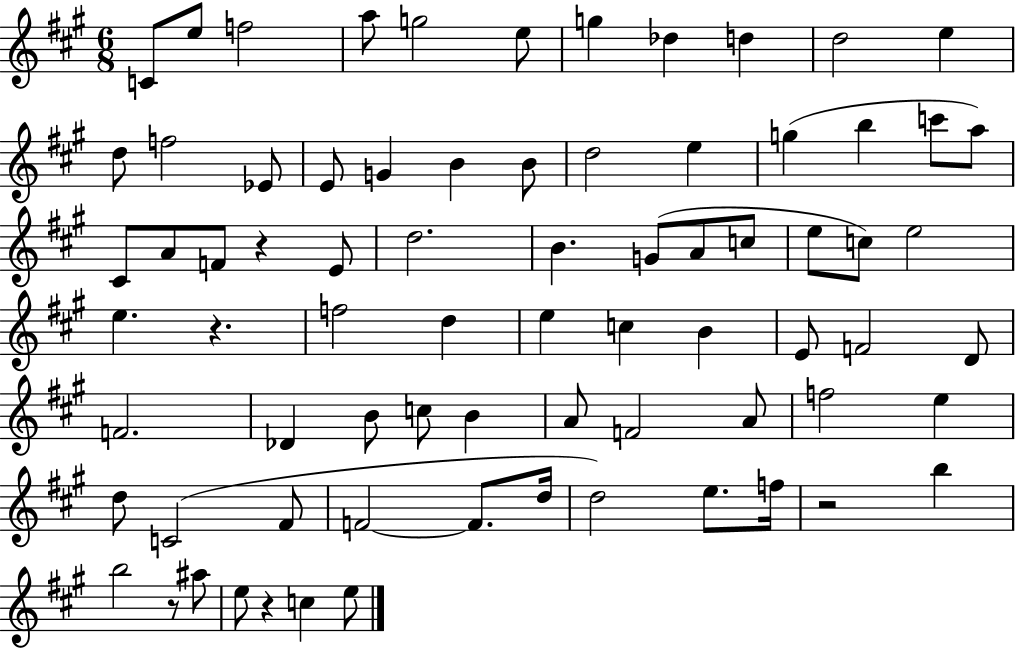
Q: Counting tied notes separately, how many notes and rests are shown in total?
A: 75